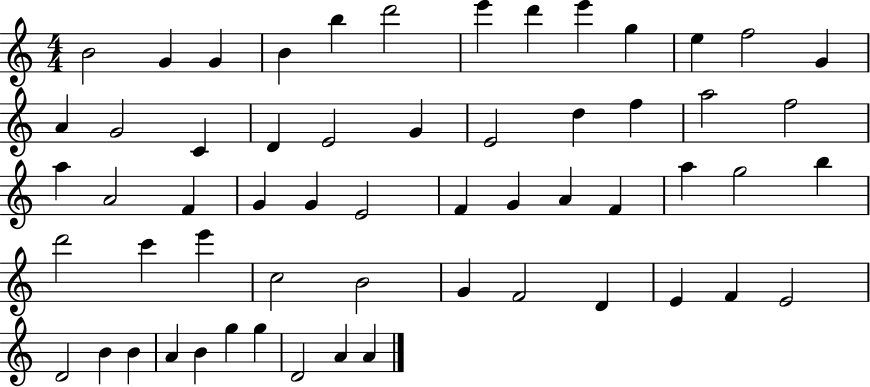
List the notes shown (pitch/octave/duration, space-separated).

B4/h G4/q G4/q B4/q B5/q D6/h E6/q D6/q E6/q G5/q E5/q F5/h G4/q A4/q G4/h C4/q D4/q E4/h G4/q E4/h D5/q F5/q A5/h F5/h A5/q A4/h F4/q G4/q G4/q E4/h F4/q G4/q A4/q F4/q A5/q G5/h B5/q D6/h C6/q E6/q C5/h B4/h G4/q F4/h D4/q E4/q F4/q E4/h D4/h B4/q B4/q A4/q B4/q G5/q G5/q D4/h A4/q A4/q